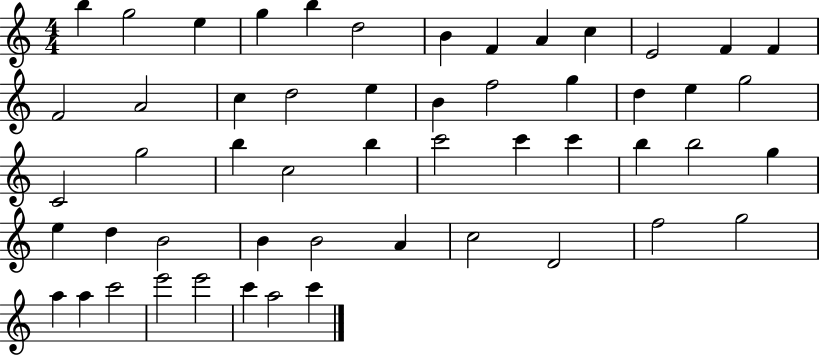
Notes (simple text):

B5/q G5/h E5/q G5/q B5/q D5/h B4/q F4/q A4/q C5/q E4/h F4/q F4/q F4/h A4/h C5/q D5/h E5/q B4/q F5/h G5/q D5/q E5/q G5/h C4/h G5/h B5/q C5/h B5/q C6/h C6/q C6/q B5/q B5/h G5/q E5/q D5/q B4/h B4/q B4/h A4/q C5/h D4/h F5/h G5/h A5/q A5/q C6/h E6/h E6/h C6/q A5/h C6/q